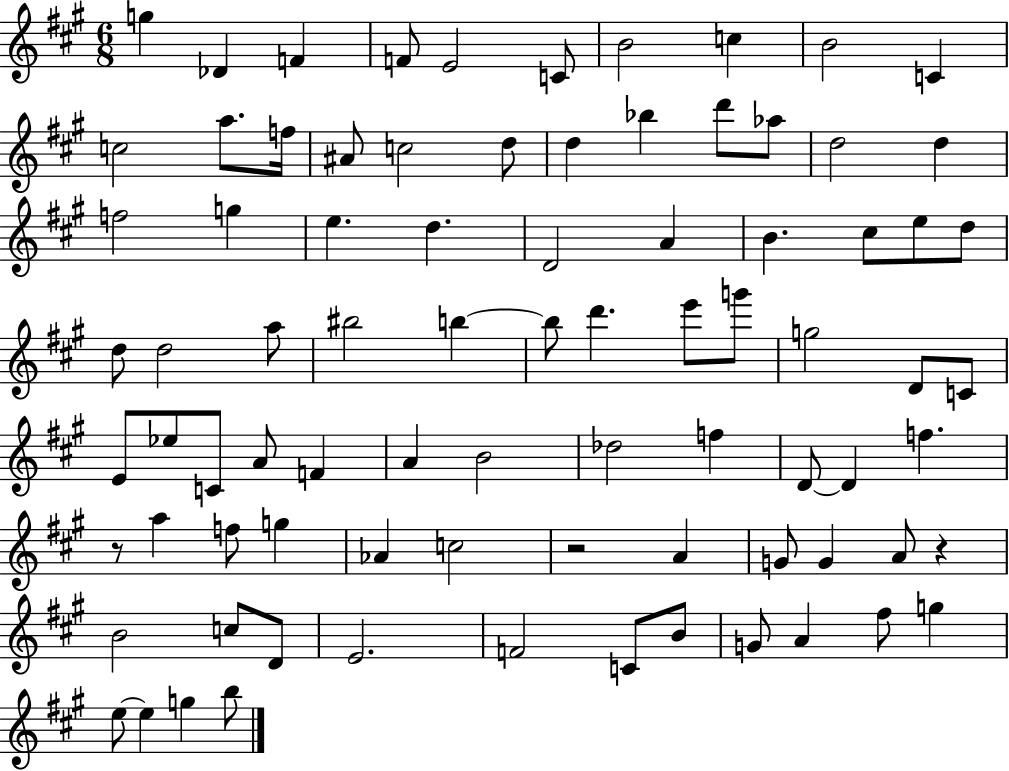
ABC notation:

X:1
T:
M:6/8
L:1/8
K:A
=g2 _D2 =F2 | =F E4 =C | B4 =c2 | B4 =C2 |
=c4 a3/2 =f/2 | ^A =c4 d | d2 _b2 d' _a | d4 d2 |
=f4 =g2 | e3 d3 | D4 A2 | B3 c e d |
d d4 a | ^b4 =b2- | b d'3 e' =g' | =g4 D =C |
E _e =C A =F2 | A2 B4 | _d4 =f2 | D- D2 =f3 |
z a2 =f =g2 | _A2 =c4 | z4 A2 | =G =G2 A z2 |
B4 =c D | E6 | =F4 =C B | =G A2 f =g2 |
e- e2 =g2 b |]